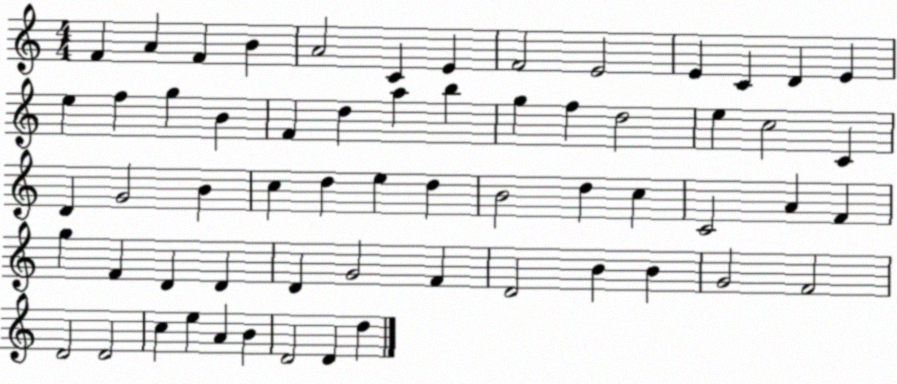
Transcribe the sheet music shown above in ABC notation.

X:1
T:
M:4/4
L:1/8
K:C
F2 A2 F2 B2 | A4 C2 E2 | F4 E4 | E2 C2 D2 E2 |
e2 f2 g2 B2 | F2 d2 a2 b2 | g2 f2 d4 | e2 c4 C2 |
D2 G4 B2 | c2 d2 e2 d2 | B4 d2 c2 | C4 A2 F2 |
g2 F2 D2 D2 | D2 G4 F2 | D4 B2 B2 | G4 F4 |
D4 D4 | c2 e2 A2 B2 | D4 D2 d2 |]